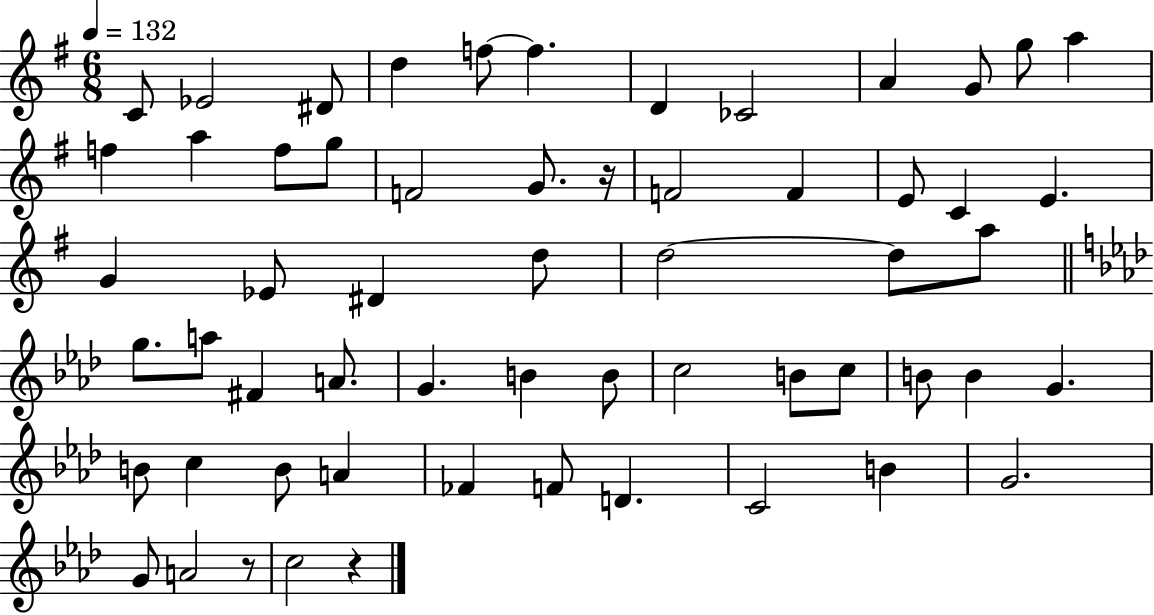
{
  \clef treble
  \numericTimeSignature
  \time 6/8
  \key g \major
  \tempo 4 = 132
  c'8 ees'2 dis'8 | d''4 f''8~ f''4. | d'4 ces'2 | a'4 g'8 g''8 a''4 | \break f''4 a''4 f''8 g''8 | f'2 g'8. r16 | f'2 f'4 | e'8 c'4 e'4. | \break g'4 ees'8 dis'4 d''8 | d''2~ d''8 a''8 | \bar "||" \break \key aes \major g''8. a''8 fis'4 a'8. | g'4. b'4 b'8 | c''2 b'8 c''8 | b'8 b'4 g'4. | \break b'8 c''4 b'8 a'4 | fes'4 f'8 d'4. | c'2 b'4 | g'2. | \break g'8 a'2 r8 | c''2 r4 | \bar "|."
}